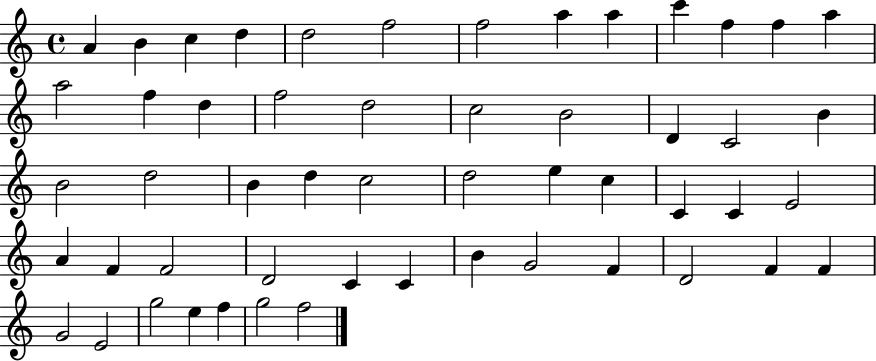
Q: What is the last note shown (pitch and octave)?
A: F5